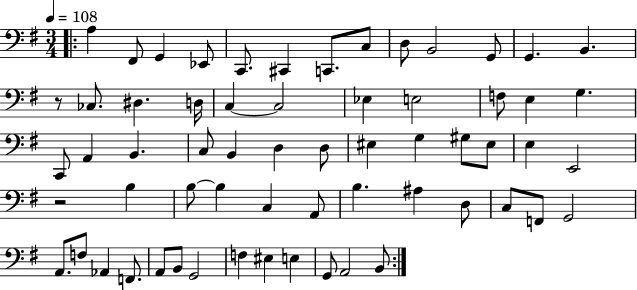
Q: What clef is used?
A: bass